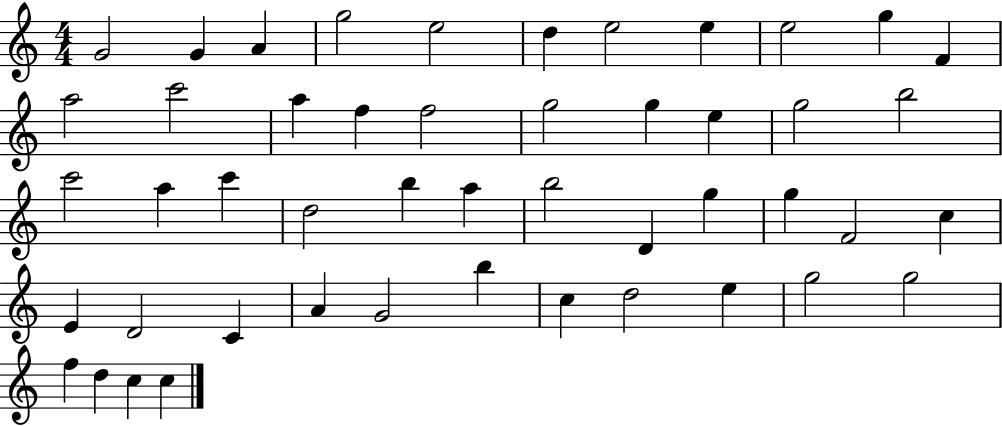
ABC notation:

X:1
T:
M:4/4
L:1/8
K:C
G4 G2 A2 | g4 e4 | d2 e4 e2 | e4 g2 F2 |
a4 c'4 | a2 f2 f4 | g4 g2 e2 | g4 b4 |
c'4 a2 c'2 | d4 b2 a2 | b4 D2 g2 | g2 F4 c2 |
E2 D4 C2 | A2 G4 b2 | c2 d4 e2 | g4 g4 |
f2 d2 c2 c2 |]